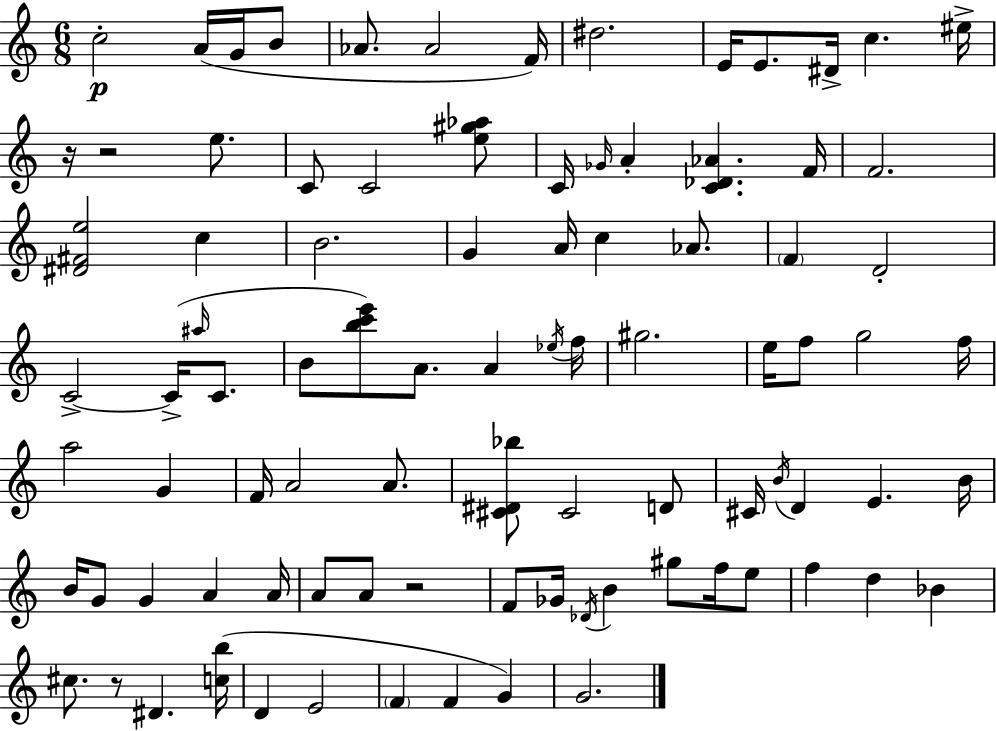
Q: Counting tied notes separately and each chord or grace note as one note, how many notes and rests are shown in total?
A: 90